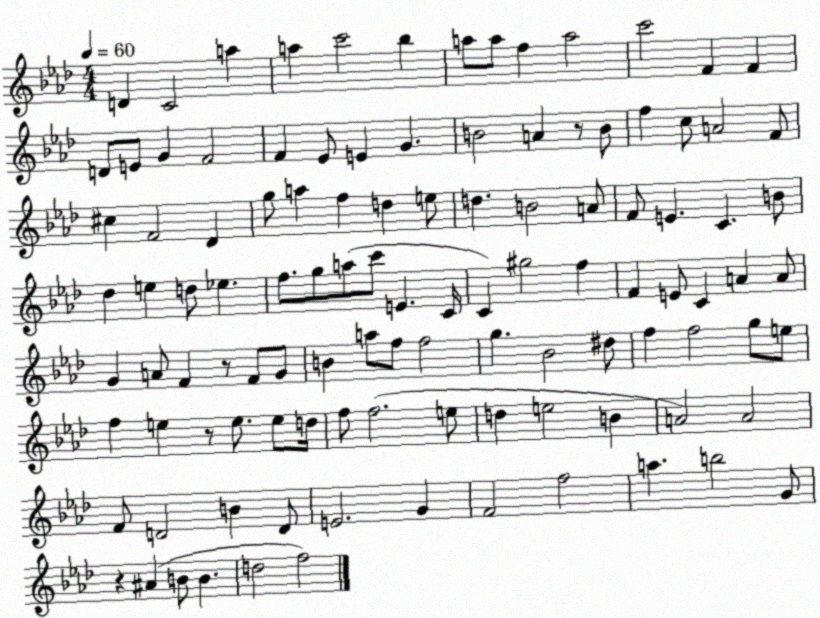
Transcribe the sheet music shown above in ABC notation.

X:1
T:
M:4/4
L:1/8
Q:1/4=60
K:Ab
=D2 C4 =a2 | =a2 c'4 b2 | =a =a f2 =a4 | c'4 F2 F2 |
=D =E G2 F4 | F2 E =E2 G3 | =B4 =A2 z =B | f2 c =A4 F |
^c2 F4 D2 | g =a2 f2 =d2 =e | =d3 =B4 =A | F =E3 C3 =B |
d2 =e2 =d _e3 | f3/2 g (=a c' =E3 C/2 | C2) ^g4 f2 | F2 =E C2 =A2 =A |
G2 =A F2 z F G | =B2 =a f f4 | g3 B4 ^d | f2 f4 g =e |
f2 =e2 z =e3/2 =e =d/2 | f (f6 =e | =d2 =e4 =B2 | =A4) =A4 |
F =D4 =B2 =D | =E6 G2 | F4 f4 | =a3 =b4 G |
z2 (^A2 =B =B3 | =d4 f4) |]